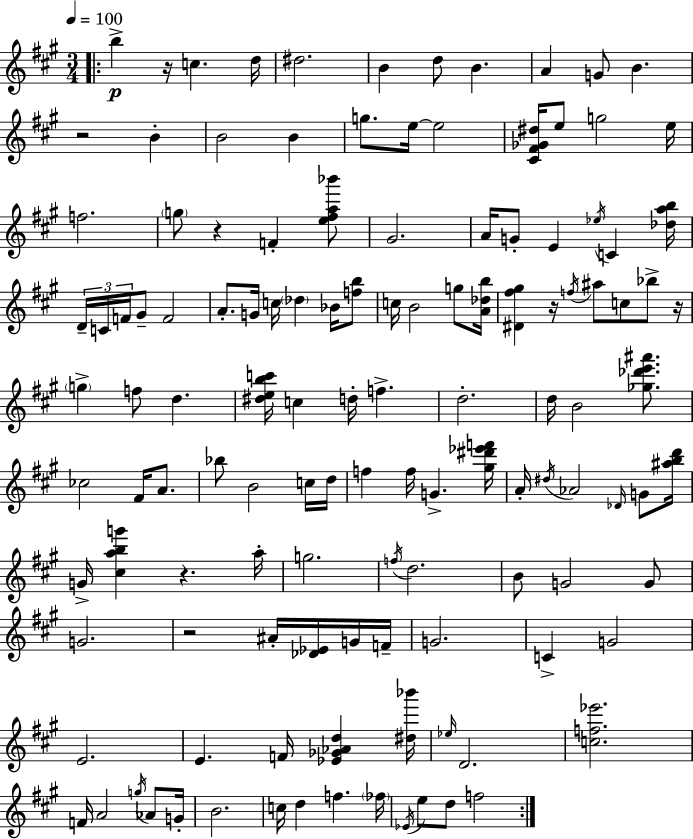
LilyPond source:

{
  \clef treble
  \numericTimeSignature
  \time 3/4
  \key a \major
  \tempo 4 = 100
  \repeat volta 2 { \bar ".|:" b''4->\p r16 c''4. d''16 | dis''2. | b'4 d''8 b'4. | a'4 g'8 b'4. | \break r2 b'4-. | b'2 b'4 | g''8. e''16~ e''2 | <cis' fis' ges' dis''>16 e''8 g''2 e''16 | \break f''2. | \parenthesize g''8 r4 f'4-. <e'' fis'' a'' bes'''>8 | gis'2. | a'16 g'8-. e'4 \acciaccatura { ees''16 } c'4 <des'' a'' b''>16 | \break \tuplet 3/2 { d'16-- c'16 f'16 } gis'8-- f'2 | a'8.-. g'16 c''16 \parenthesize des''4 bes'16 <f'' b''>8 | c''16 b'2 g''8 <a' des'' b''>16 | <dis' fis'' gis''>4 r16 \acciaccatura { f''16 } ais''8 c''8 bes''8-> r16 | \break \parenthesize g''4-> f''8 d''4. | <dis'' e'' b'' c'''>16 c''4 d''16-. f''4.-> | d''2.-. | d''16 b'2 <ges'' des''' e''' ais'''>8. | \break ces''2 fis'16 a'8. | bes''8 b'2 c''16 d''16 | f''4 f''16 g'4.-> <gis'' dis''' ees''' f'''>16 | a'16-. \acciaccatura { dis''16 } aes'2 \grace { des'16 } g'8 <ais'' b'' d'''>16 | \break g'16-> <cis'' a'' b'' g'''>4 r4. a''16-. | g''2. | \acciaccatura { f''16 } d''2. | b'8 g'2 g'8 | \break g'2. | r2 ais'16-. <des' ees'>16 g'16 f'16-- | g'2. | c'4-> g'2 | \break e'2. | e'4. f'16 <ees' ges' aes' d''>4 <dis'' bes'''>16 | \grace { ees''16 } d'2. | <c'' f'' ees'''>2. | \break f'16 a'2 \acciaccatura { g''16 } aes'8 g'16-. | b'2. | c''16 d''4 f''4. \parenthesize fes''16 | \acciaccatura { ees'16 } e''8 d''8 f''2 | \break }
}